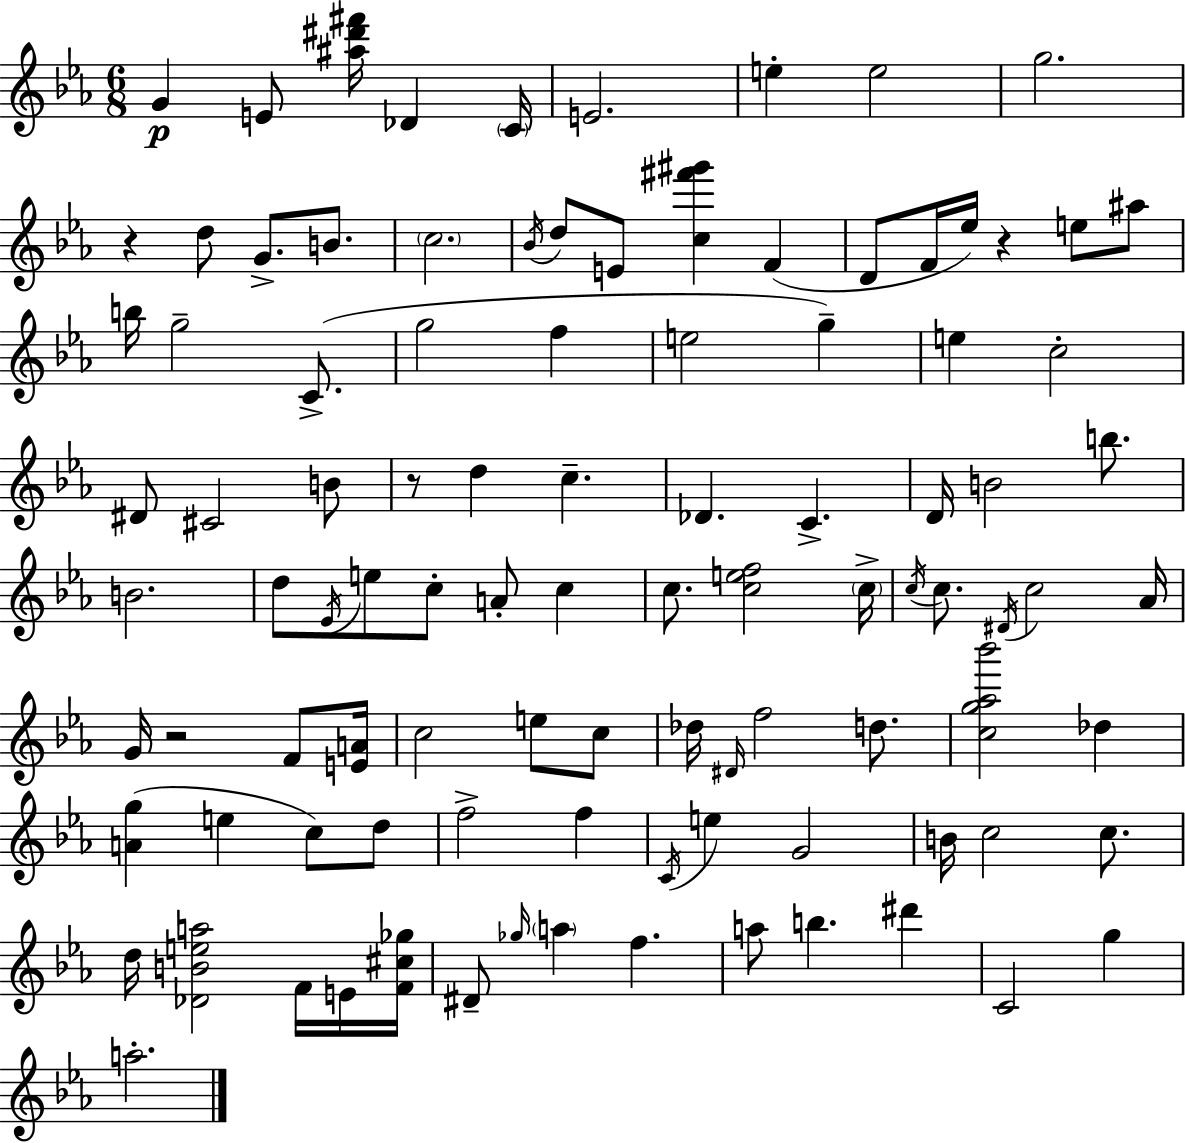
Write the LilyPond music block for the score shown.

{
  \clef treble
  \numericTimeSignature
  \time 6/8
  \key ees \major
  g'4\p e'8 <ais'' dis''' fis'''>16 des'4 \parenthesize c'16 | e'2. | e''4-. e''2 | g''2. | \break r4 d''8 g'8.-> b'8. | \parenthesize c''2. | \acciaccatura { bes'16 } d''8 e'8 <c'' fis''' gis'''>4 f'4( | d'8 f'16 ees''16) r4 e''8 ais''8 | \break b''16 g''2-- c'8.->( | g''2 f''4 | e''2 g''4--) | e''4 c''2-. | \break dis'8 cis'2 b'8 | r8 d''4 c''4.-- | des'4. c'4.-> | d'16 b'2 b''8. | \break b'2. | d''8 \acciaccatura { ees'16 } e''8 c''8-. a'8-. c''4 | c''8. <c'' e'' f''>2 \parenthesize c''16-> | \acciaccatura { c''16 } c''8. \acciaccatura { dis'16 } c''2 aes'16 | \break g'16 r2 f'8 <e' a'>16 | c''2 e''8 c''8 | des''16 \grace { dis'16 } f''2 d''8. | <c'' g'' aes'' bes'''>2 des''4 | \break <a' g''>4( e''4 c''8) d''8 | f''2-> f''4 | \acciaccatura { c'16 } e''4 g'2 | b'16 c''2 c''8. | \break d''16 <des' b' e'' a''>2 f'16 e'16 <f' cis'' ges''>16 | dis'8-- \grace { ges''16 } \parenthesize a''4 f''4. | a''8 b''4. dis'''4 | c'2 g''4 | \break a''2.-. | \bar "|."
}